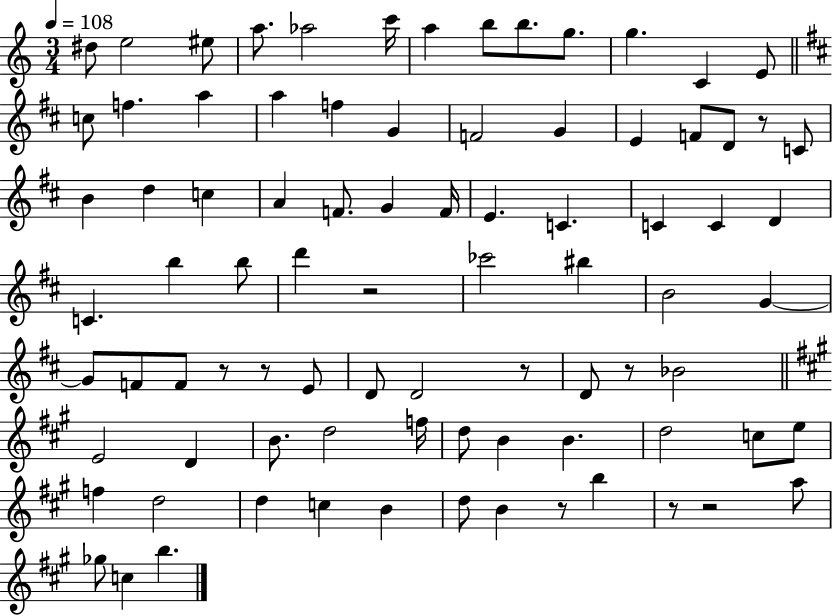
X:1
T:
M:3/4
L:1/8
Q:1/4=108
K:C
^d e4 ^e | a3/2 _a4 c'/2 | a2 b b3/2 g3/2 | g3 C2 E ||
K:D
=c =f3 a2 | a2 =f2 G2 | =F4 G2 | E2 =F D z =C |
B2 d2 =c2 | A2 =F3/2 G2 =F/2 | E3 =C3 | =C2 =C2 D2 |
=C3 b2 b | d'2 z4 | _c'4 ^b2 | B4 G2- |
G =F =F z z E | D D4 z | D z _B4 ||
K:A
E4 D2 | B3/2 d4 =f/2 | d B2 B3 | d4 =c e |
=f2 d4 | d2 =c2 B2 | d B2 z b2 | z z4 a |
_g =c2 b3 |]